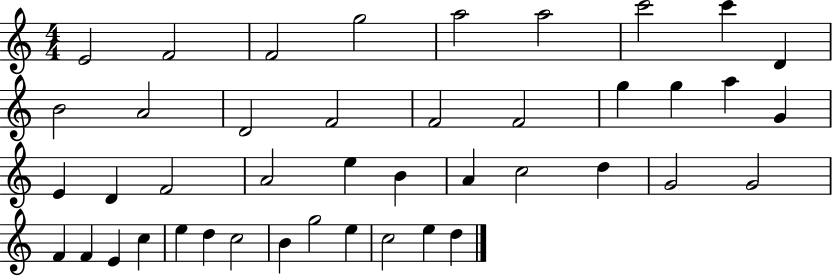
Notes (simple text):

E4/h F4/h F4/h G5/h A5/h A5/h C6/h C6/q D4/q B4/h A4/h D4/h F4/h F4/h F4/h G5/q G5/q A5/q G4/q E4/q D4/q F4/h A4/h E5/q B4/q A4/q C5/h D5/q G4/h G4/h F4/q F4/q E4/q C5/q E5/q D5/q C5/h B4/q G5/h E5/q C5/h E5/q D5/q